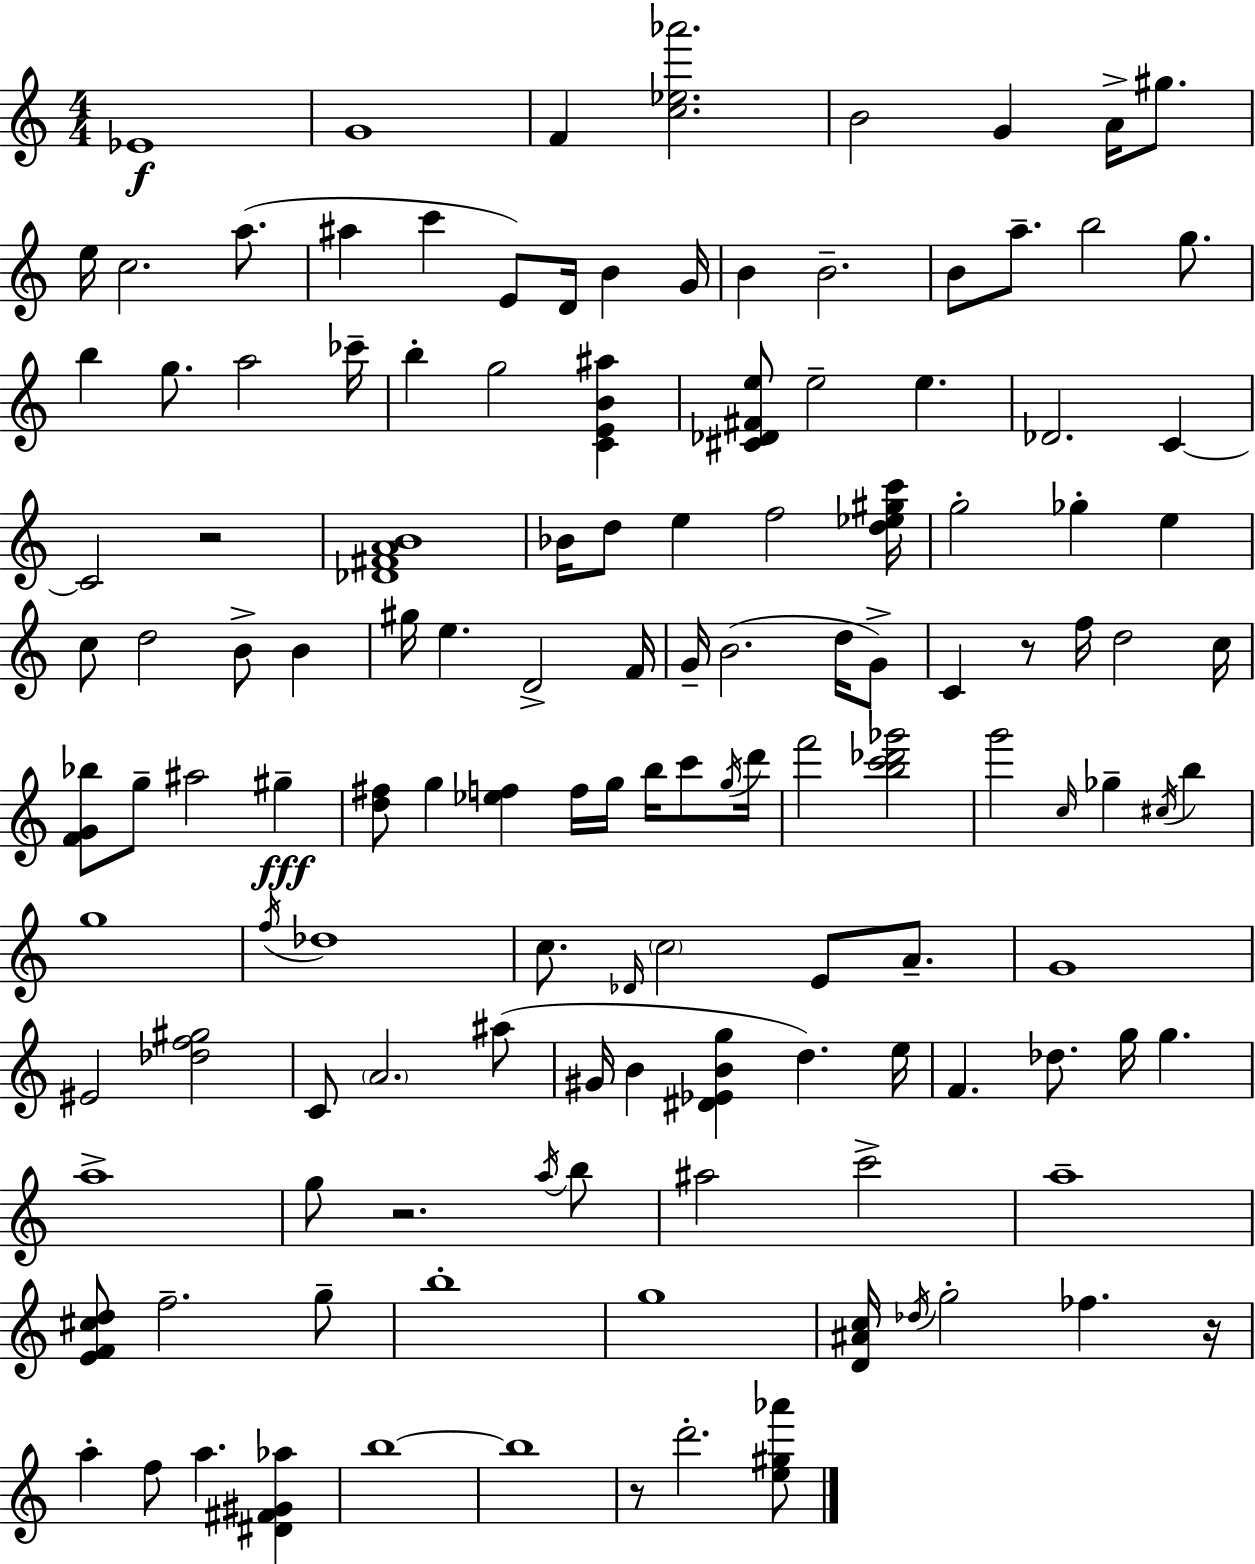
Eb4/w G4/w F4/q [C5,Eb5,Ab6]/h. B4/h G4/q A4/s G#5/e. E5/s C5/h. A5/e. A#5/q C6/q E4/e D4/s B4/q G4/s B4/q B4/h. B4/e A5/e. B5/h G5/e. B5/q G5/e. A5/h Cb6/s B5/q G5/h [C4,E4,B4,A#5]/q [C#4,Db4,F#4,E5]/e E5/h E5/q. Db4/h. C4/q C4/h R/h [Db4,F#4,A4,B4]/w Bb4/s D5/e E5/q F5/h [D5,Eb5,G#5,C6]/s G5/h Gb5/q E5/q C5/e D5/h B4/e B4/q G#5/s E5/q. D4/h F4/s G4/s B4/h. D5/s G4/e C4/q R/e F5/s D5/h C5/s [F4,G4,Bb5]/e G5/e A#5/h G#5/q [D5,F#5]/e G5/q [Eb5,F5]/q F5/s G5/s B5/s C6/e {G5/s} D6/s F6/h [B5,C6,Db6,Gb6]/h G6/h {C5/s} Gb5/q {C#5/s} B5/q G5/w {F5/s} Db5/w C5/e. {Db4/s} C5/h E4/e A4/e. G4/w E#4/h [Db5,F5,G#5]/h C4/e A4/h. A#5/e G#4/s B4/q [D#4,Eb4,B4,G5]/q D5/q. E5/s F4/q. Db5/e. G5/s G5/q. A5/w G5/e R/h. {A5/s} B5/e A#5/h C6/h A5/w [E4,F4,C#5,D5]/e F5/h. G5/e B5/w G5/w [D4,A#4,C5]/s {Db5/s} G5/h Fb5/q. R/s A5/q F5/e A5/q. [D#4,F#4,G#4,Ab5]/q B5/w B5/w R/e D6/h. [E5,G#5,Ab6]/e